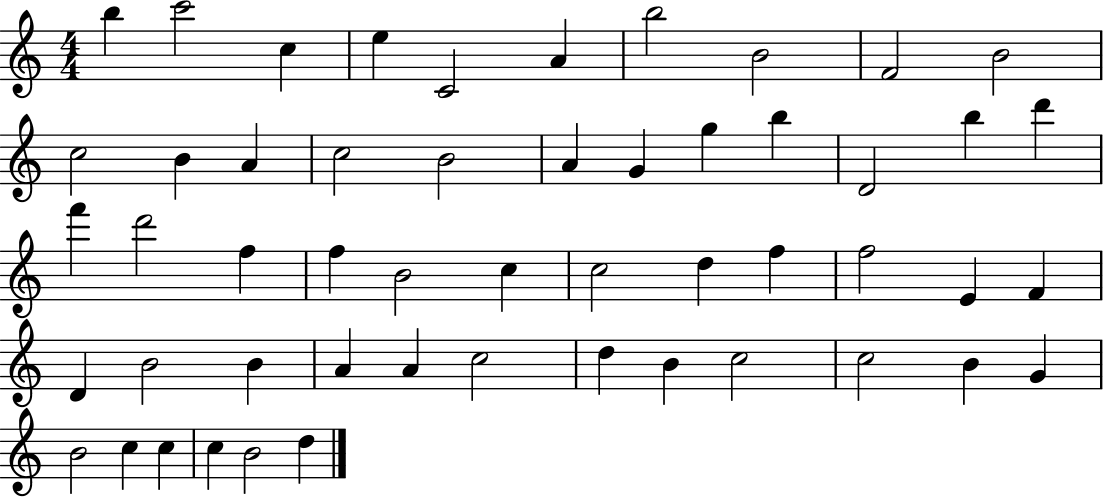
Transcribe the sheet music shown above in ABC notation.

X:1
T:
M:4/4
L:1/8
K:C
b2 c'4 c2 | e2 C4 A2 | b4 B4 | F4 B4 |
c4 B2 A2 | c4 B4 | A2 G2 g2 b2 | D4 b2 d'2 |
f'2 d'4 f2 | f2 B4 c2 | c4 d2 f2 | f4 E2 F2 |
D2 B4 B2 | A2 A2 c4 | d2 B2 c4 | c4 B2 G2 |
B4 c2 c2 | c2 B4 d2 |]